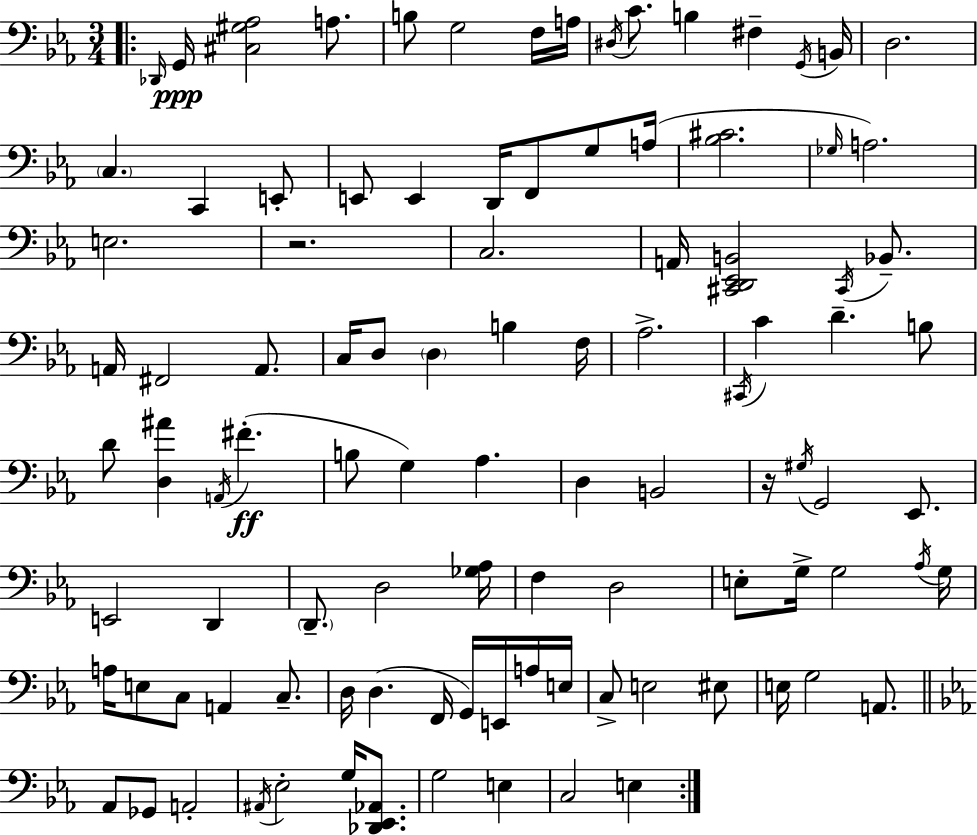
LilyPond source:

{
  \clef bass
  \numericTimeSignature
  \time 3/4
  \key ees \major
  \repeat volta 2 { \bar ".|:" \grace { des,16 }\ppp g,16 <cis gis aes>2 a8. | b8 g2 f16 a16 | \acciaccatura { dis16 } c'8. b4 fis4-- \acciaccatura { g,16 } b,16 | d2. | \break \parenthesize c4. c,4 e,8-. | e,8 e,4 d,16 f,8 g8 a16( | <bes cis'>2. | \grace { ges16 } a2.) | \break e2. | r2. | c2. | a,16 <cis, d, ees, b,>2 \acciaccatura { cis,16 } bes,8.-- | \break a,16 fis,2 a,8. | c16 d8 \parenthesize d4 b4 f16 | aes2.-> | \acciaccatura { cis,16 } c'4 d'4.-- b8 | \break d'8 <d ais'>4 \acciaccatura { a,16 } fis'4.-.(\ff | b8 g4) aes4. | d4 b,2 | r16 \acciaccatura { gis16 } g,2 ees,8. | \break e,2 d,4 | \parenthesize d,8.-- d2 <ges aes>16 | f4 d2 | e8-. g16-> g2 \acciaccatura { aes16 } g16 | \break a16 e8 c8 a,4 c8.-- | d16 d4.( f,16 g,16) e,16 a16 e16 | c8-> e2 eis8 | e16 g2 a,8. | \break \bar "||" \break \key c \minor aes,8 ges,8 a,2-. | \acciaccatura { ais,16 } ees2-. g16 <des, ees, aes,>8. | g2 e4 | c2 e4 | \break }
}